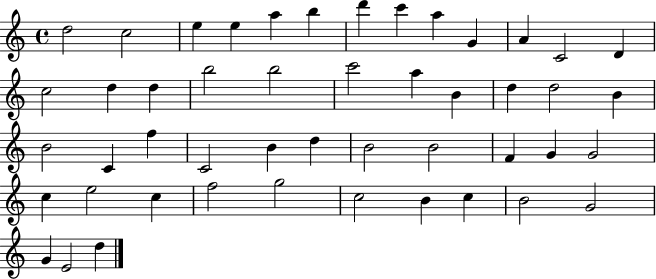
D5/h C5/h E5/q E5/q A5/q B5/q D6/q C6/q A5/q G4/q A4/q C4/h D4/q C5/h D5/q D5/q B5/h B5/h C6/h A5/q B4/q D5/q D5/h B4/q B4/h C4/q F5/q C4/h B4/q D5/q B4/h B4/h F4/q G4/q G4/h C5/q E5/h C5/q F5/h G5/h C5/h B4/q C5/q B4/h G4/h G4/q E4/h D5/q